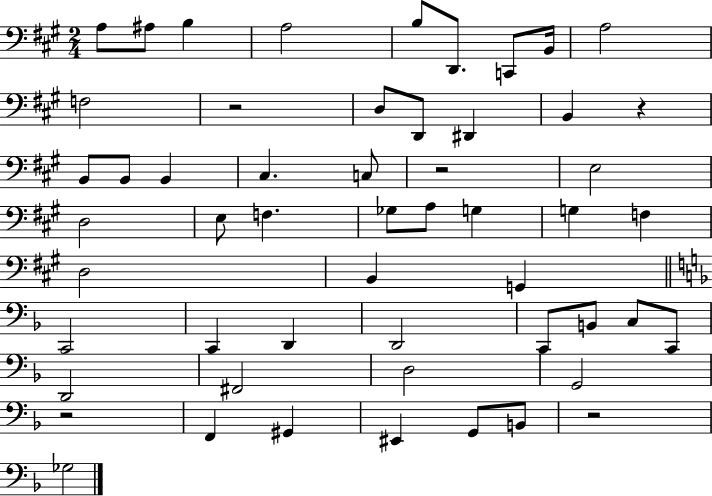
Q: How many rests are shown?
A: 5